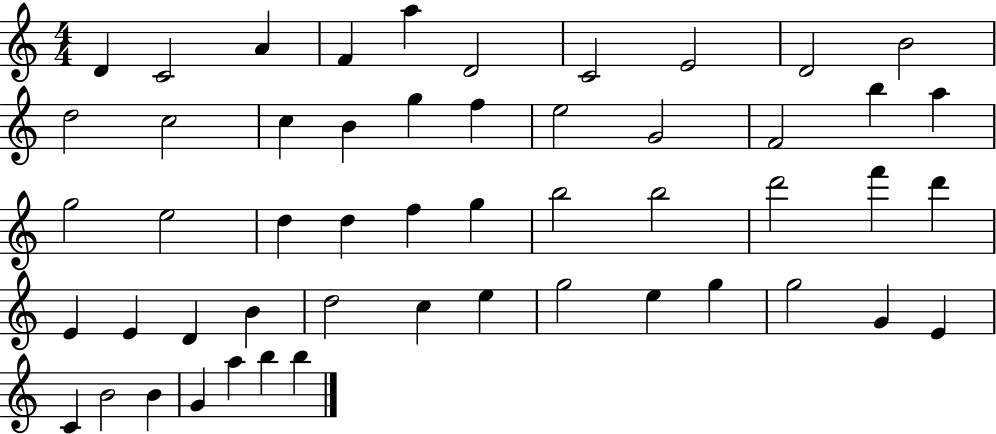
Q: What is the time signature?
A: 4/4